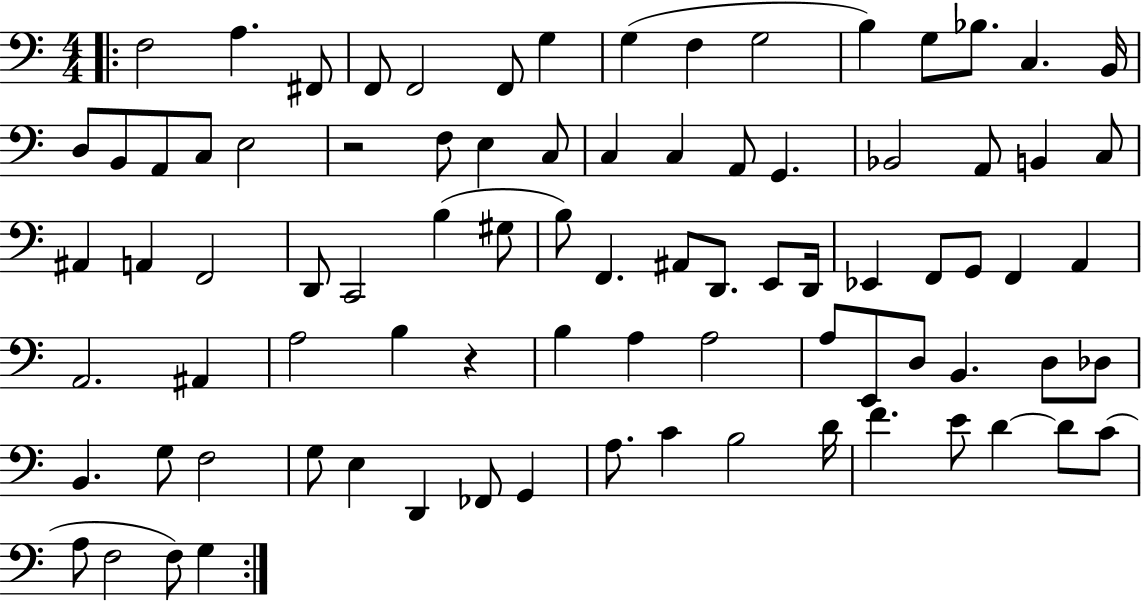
X:1
T:
M:4/4
L:1/8
K:C clef=bass
|: F,4 A,3 ^F,, | F,, F,,4 F,, G,2 | (G,2 F,2 G,4 | B,2) G, _B,3/2 C,3 =B,,/2 |
D, B,, A,, C, E,4 | z4 F, E,2 C, | C,2 C,2 A,, G,,3 | _B,,4 A,, =B,,2 C, |
^A,,2 =A,,2 F,,4 | D,, C,,4 (B,2 ^G, | B,) F,,3 ^A,, D,,3/2 E,, D,,/2 | _E,,2 F,, G,, F,,2 A,,2 |
A,,6 ^A,,2 | A,4 B,2 z2 | B,2 A,2 A,4 | A, E,, D, B,,3 D, _D, |
B,,3 G, F,4 | G, E,2 D,,2 _F,, G,,2 | A,3/2 C2 B,4 D/2 | F3 E D2- D (C |
A, F,4 F,) G,2 :|